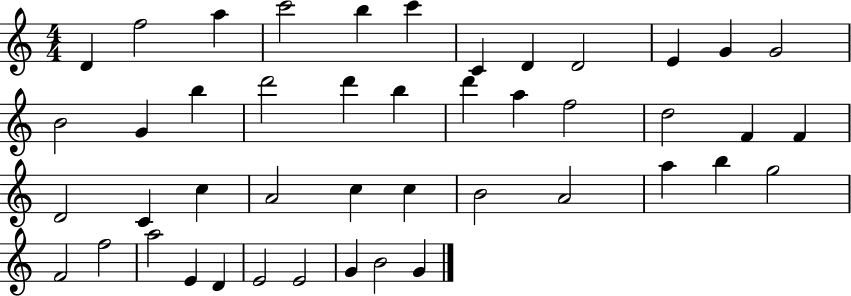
D4/q F5/h A5/q C6/h B5/q C6/q C4/q D4/q D4/h E4/q G4/q G4/h B4/h G4/q B5/q D6/h D6/q B5/q D6/q A5/q F5/h D5/h F4/q F4/q D4/h C4/q C5/q A4/h C5/q C5/q B4/h A4/h A5/q B5/q G5/h F4/h F5/h A5/h E4/q D4/q E4/h E4/h G4/q B4/h G4/q